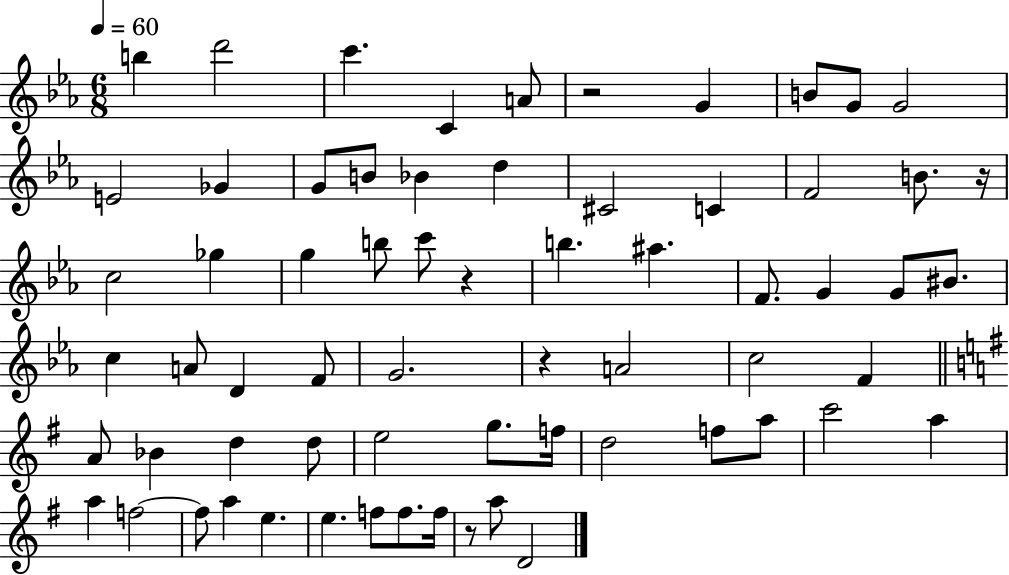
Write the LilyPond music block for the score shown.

{
  \clef treble
  \numericTimeSignature
  \time 6/8
  \key ees \major
  \tempo 4 = 60
  b''4 d'''2 | c'''4. c'4 a'8 | r2 g'4 | b'8 g'8 g'2 | \break e'2 ges'4 | g'8 b'8 bes'4 d''4 | cis'2 c'4 | f'2 b'8. r16 | \break c''2 ges''4 | g''4 b''8 c'''8 r4 | b''4. ais''4. | f'8. g'4 g'8 bis'8. | \break c''4 a'8 d'4 f'8 | g'2. | r4 a'2 | c''2 f'4 | \break \bar "||" \break \key g \major a'8 bes'4 d''4 d''8 | e''2 g''8. f''16 | d''2 f''8 a''8 | c'''2 a''4 | \break a''4 f''2~ | f''8 a''4 e''4. | e''4. f''8 f''8. f''16 | r8 a''8 d'2 | \break \bar "|."
}